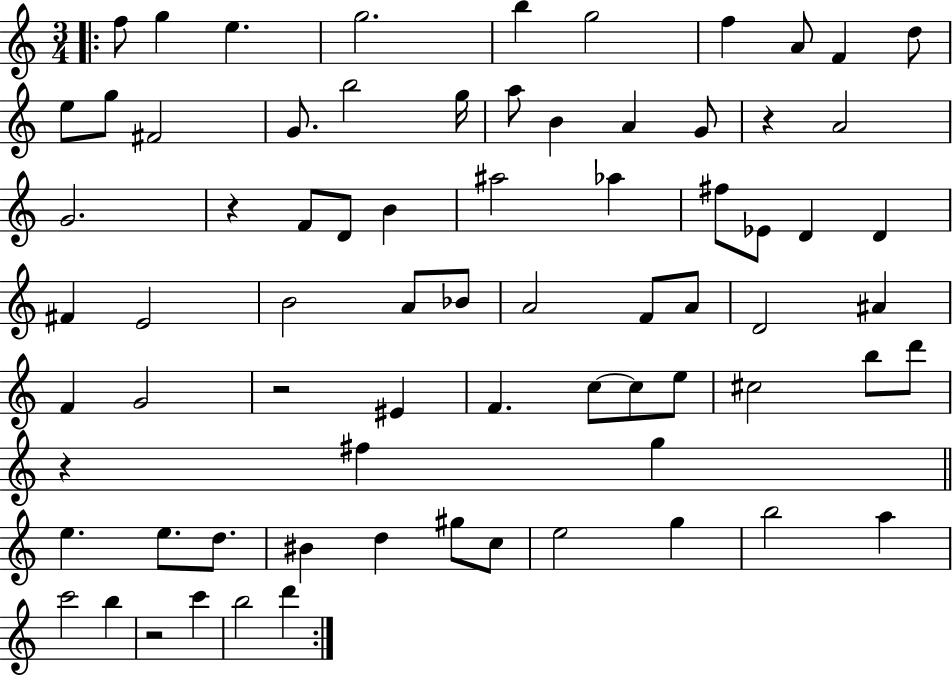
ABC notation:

X:1
T:
M:3/4
L:1/8
K:C
|: f g2 e3 | g6 | b2 g4 | f2 A F2 d |
e g ^F4 | G3/2 b4 g/2 | a B2 A2 G | z2 A4 |
G6 | z2 F D B2 | ^a4 _a2 | ^f _E D2 D2 |
^F2 E4 | B4 A _B | A4 F A | D4 ^A2 |
F2 G4 | z4 ^E2 | F3 c- c e | ^c4 b d' |
z2 ^f2 g2 ||
K:Am
e3 e3/2 d3/2 | ^B2 d2 ^g c | e4 g2 | b4 a2 |
c'4 b2 | z4 c'2 | b4 d'2 :|